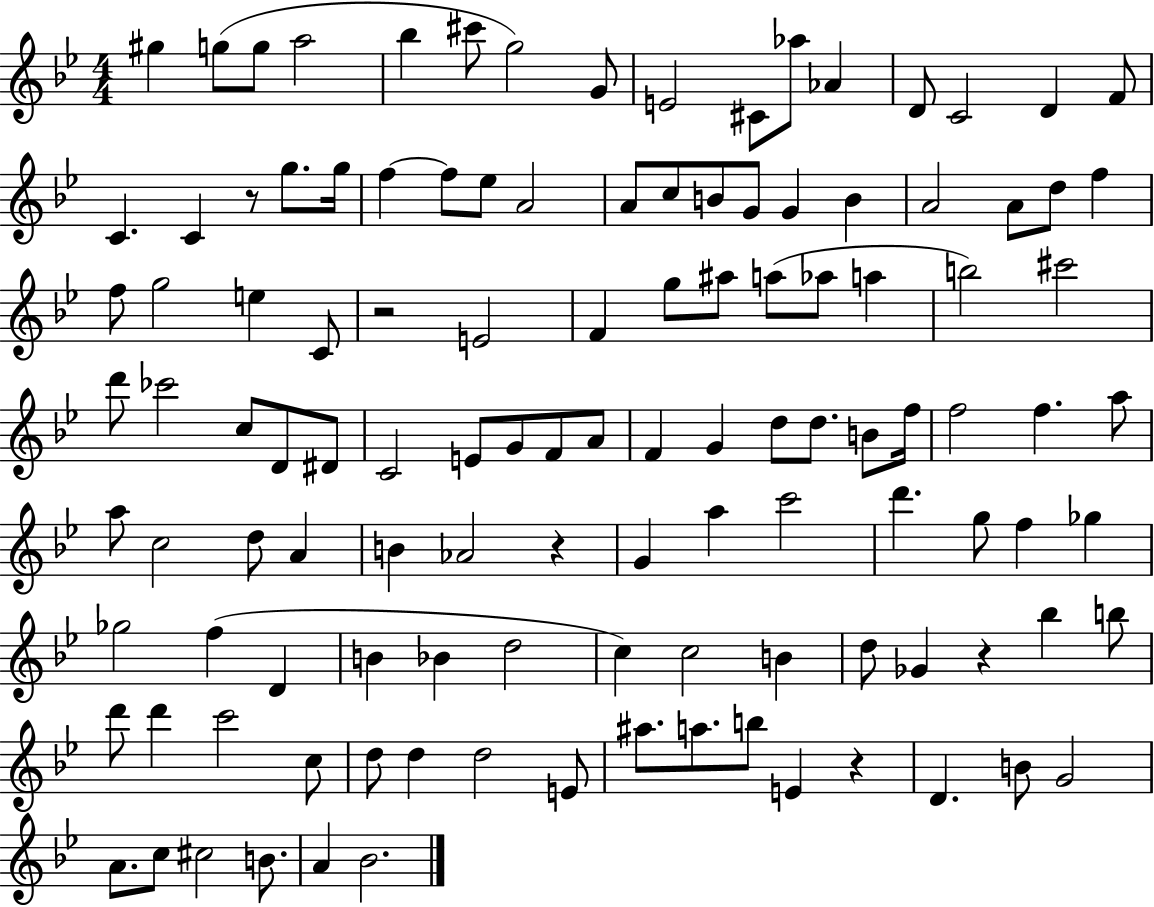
G#5/q G5/e G5/e A5/h Bb5/q C#6/e G5/h G4/e E4/h C#4/e Ab5/e Ab4/q D4/e C4/h D4/q F4/e C4/q. C4/q R/e G5/e. G5/s F5/q F5/e Eb5/e A4/h A4/e C5/e B4/e G4/e G4/q B4/q A4/h A4/e D5/e F5/q F5/e G5/h E5/q C4/e R/h E4/h F4/q G5/e A#5/e A5/e Ab5/e A5/q B5/h C#6/h D6/e Cb6/h C5/e D4/e D#4/e C4/h E4/e G4/e F4/e A4/e F4/q G4/q D5/e D5/e. B4/e F5/s F5/h F5/q. A5/e A5/e C5/h D5/e A4/q B4/q Ab4/h R/q G4/q A5/q C6/h D6/q. G5/e F5/q Gb5/q Gb5/h F5/q D4/q B4/q Bb4/q D5/h C5/q C5/h B4/q D5/e Gb4/q R/q Bb5/q B5/e D6/e D6/q C6/h C5/e D5/e D5/q D5/h E4/e A#5/e. A5/e. B5/e E4/q R/q D4/q. B4/e G4/h A4/e. C5/e C#5/h B4/e. A4/q Bb4/h.